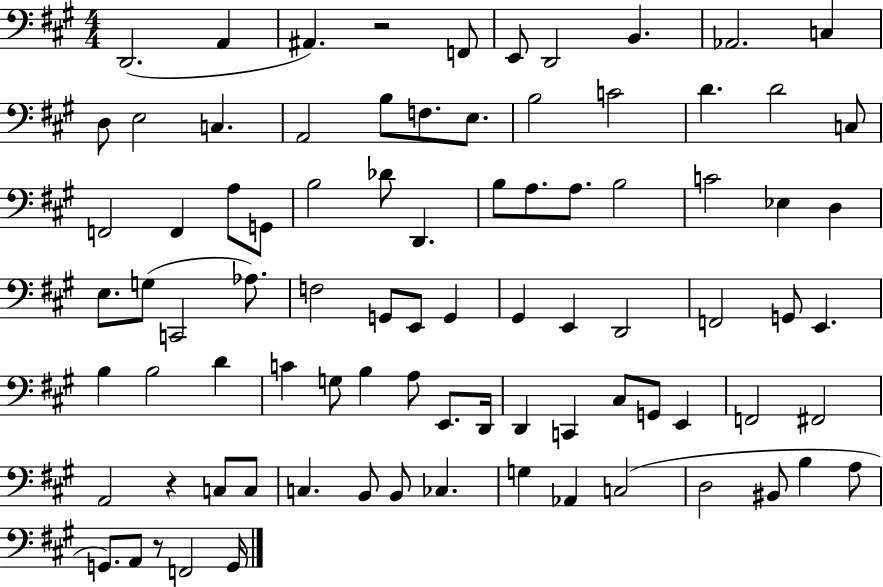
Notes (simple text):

D2/h. A2/q A#2/q. R/h F2/e E2/e D2/h B2/q. Ab2/h. C3/q D3/e E3/h C3/q. A2/h B3/e F3/e. E3/e. B3/h C4/h D4/q. D4/h C3/e F2/h F2/q A3/e G2/e B3/h Db4/e D2/q. B3/e A3/e. A3/e. B3/h C4/h Eb3/q D3/q E3/e. G3/e C2/h Ab3/e. F3/h G2/e E2/e G2/q G#2/q E2/q D2/h F2/h G2/e E2/q. B3/q B3/h D4/q C4/q G3/e B3/q A3/e E2/e. D2/s D2/q C2/q C#3/e G2/e E2/q F2/h F#2/h A2/h R/q C3/e C3/e C3/q. B2/e B2/e Cb3/q. G3/q Ab2/q C3/h D3/h B#2/e B3/q A3/e G2/e. A2/e R/e F2/h G2/s